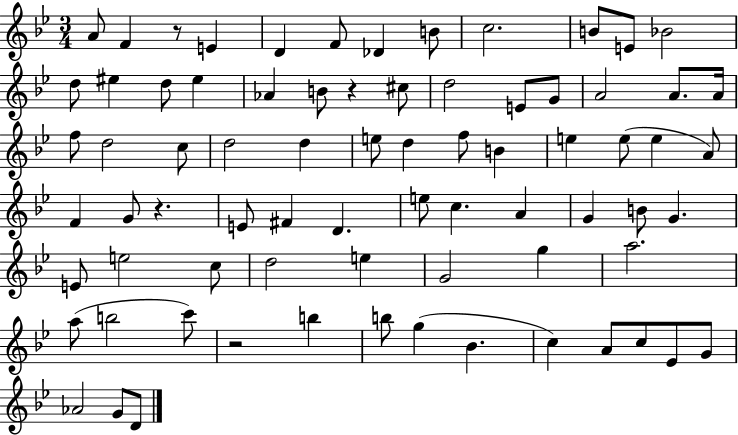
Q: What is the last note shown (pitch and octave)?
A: D4